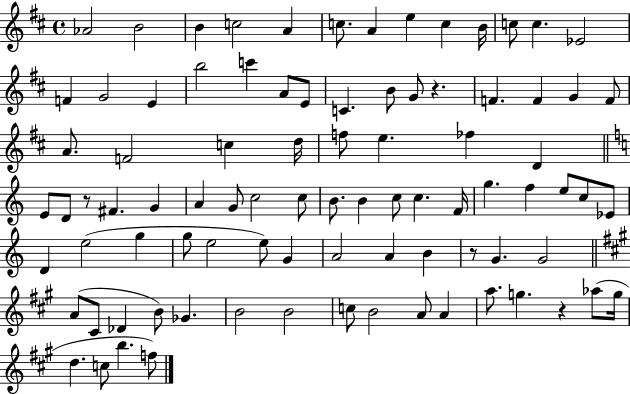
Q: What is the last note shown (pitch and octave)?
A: F5